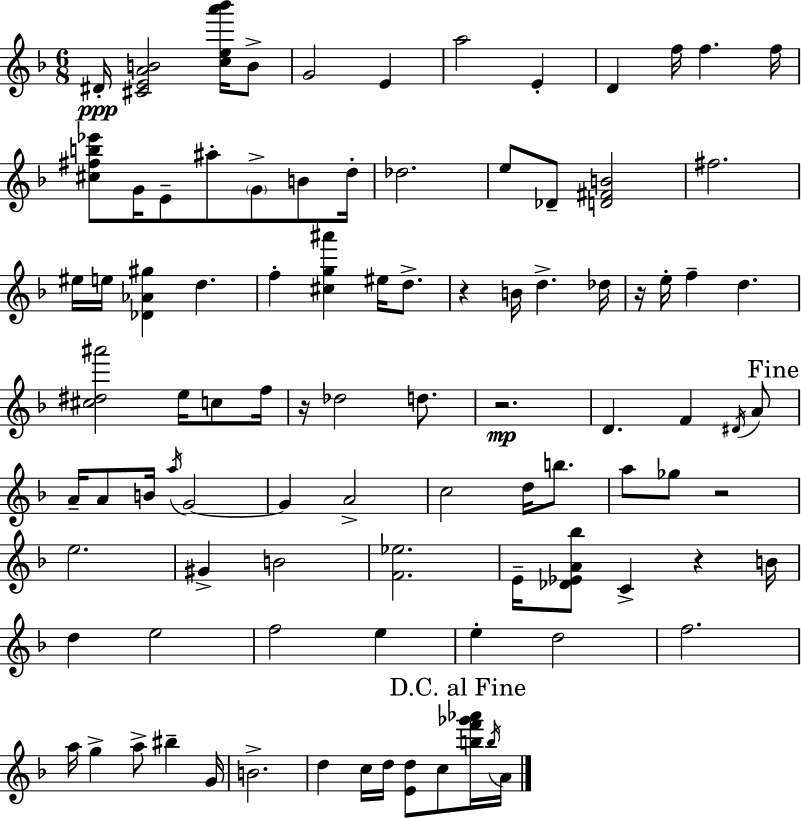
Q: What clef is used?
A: treble